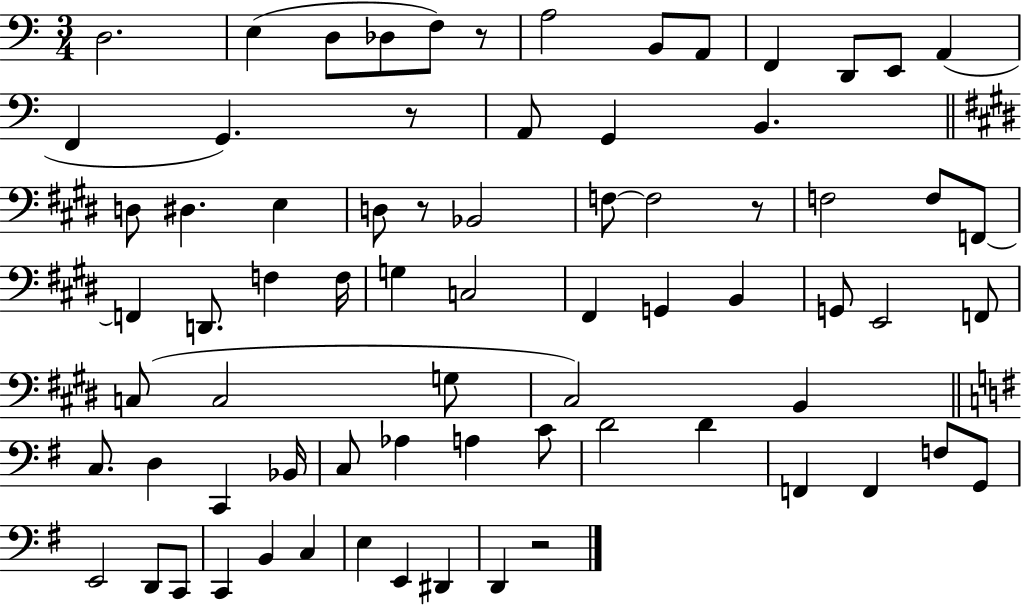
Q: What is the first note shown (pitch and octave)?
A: D3